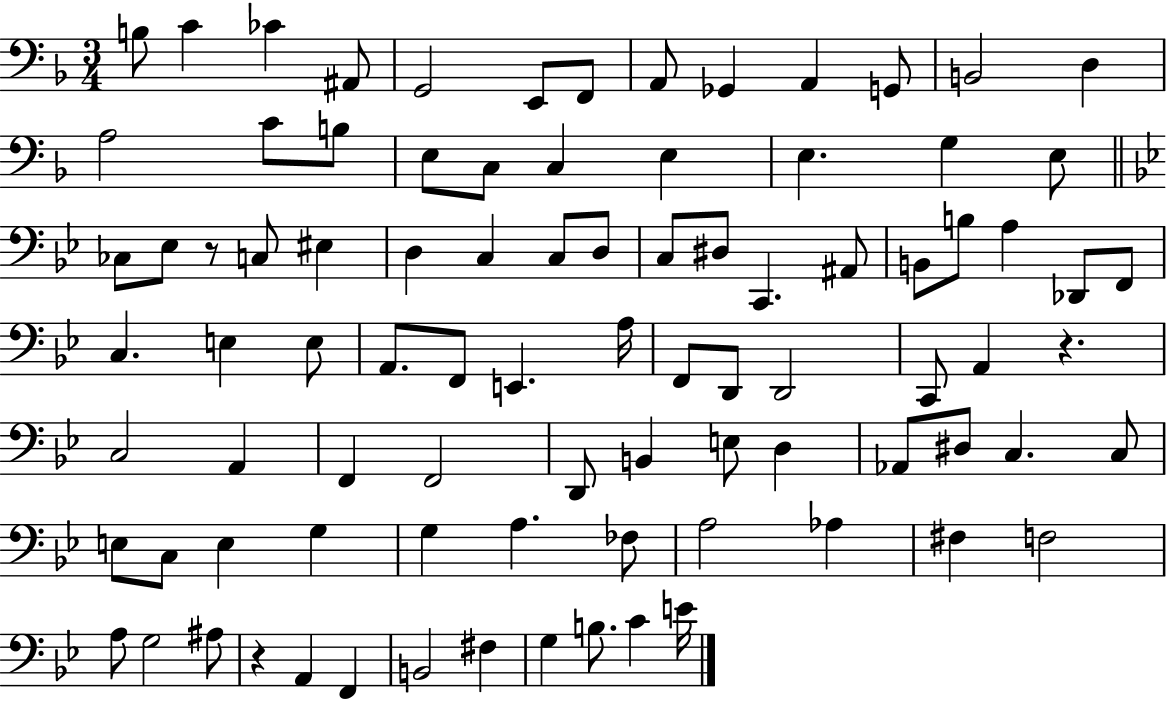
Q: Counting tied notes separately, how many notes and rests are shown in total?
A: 89